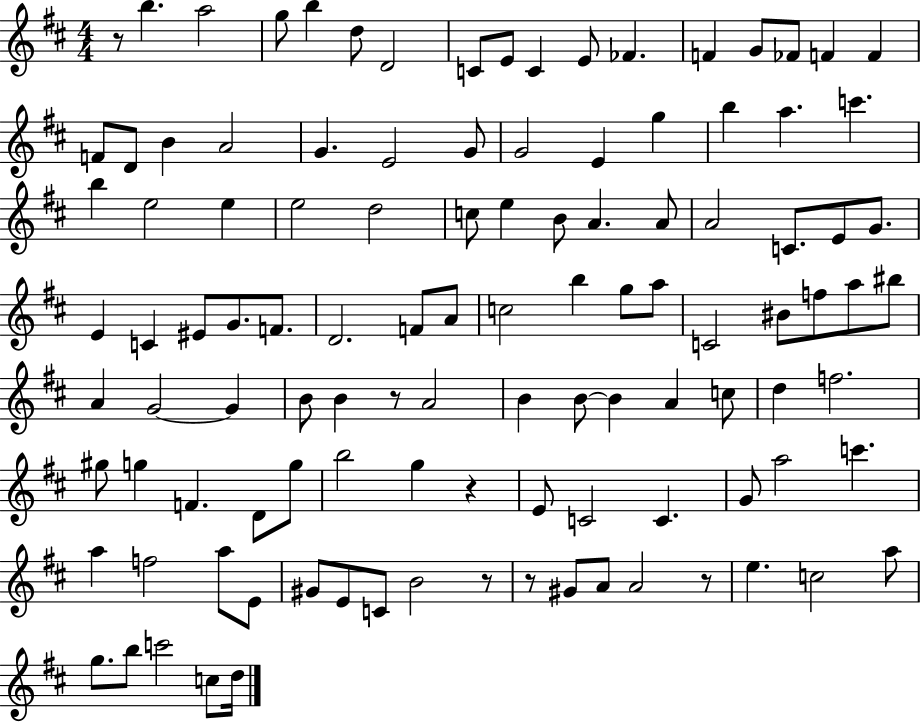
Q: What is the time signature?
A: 4/4